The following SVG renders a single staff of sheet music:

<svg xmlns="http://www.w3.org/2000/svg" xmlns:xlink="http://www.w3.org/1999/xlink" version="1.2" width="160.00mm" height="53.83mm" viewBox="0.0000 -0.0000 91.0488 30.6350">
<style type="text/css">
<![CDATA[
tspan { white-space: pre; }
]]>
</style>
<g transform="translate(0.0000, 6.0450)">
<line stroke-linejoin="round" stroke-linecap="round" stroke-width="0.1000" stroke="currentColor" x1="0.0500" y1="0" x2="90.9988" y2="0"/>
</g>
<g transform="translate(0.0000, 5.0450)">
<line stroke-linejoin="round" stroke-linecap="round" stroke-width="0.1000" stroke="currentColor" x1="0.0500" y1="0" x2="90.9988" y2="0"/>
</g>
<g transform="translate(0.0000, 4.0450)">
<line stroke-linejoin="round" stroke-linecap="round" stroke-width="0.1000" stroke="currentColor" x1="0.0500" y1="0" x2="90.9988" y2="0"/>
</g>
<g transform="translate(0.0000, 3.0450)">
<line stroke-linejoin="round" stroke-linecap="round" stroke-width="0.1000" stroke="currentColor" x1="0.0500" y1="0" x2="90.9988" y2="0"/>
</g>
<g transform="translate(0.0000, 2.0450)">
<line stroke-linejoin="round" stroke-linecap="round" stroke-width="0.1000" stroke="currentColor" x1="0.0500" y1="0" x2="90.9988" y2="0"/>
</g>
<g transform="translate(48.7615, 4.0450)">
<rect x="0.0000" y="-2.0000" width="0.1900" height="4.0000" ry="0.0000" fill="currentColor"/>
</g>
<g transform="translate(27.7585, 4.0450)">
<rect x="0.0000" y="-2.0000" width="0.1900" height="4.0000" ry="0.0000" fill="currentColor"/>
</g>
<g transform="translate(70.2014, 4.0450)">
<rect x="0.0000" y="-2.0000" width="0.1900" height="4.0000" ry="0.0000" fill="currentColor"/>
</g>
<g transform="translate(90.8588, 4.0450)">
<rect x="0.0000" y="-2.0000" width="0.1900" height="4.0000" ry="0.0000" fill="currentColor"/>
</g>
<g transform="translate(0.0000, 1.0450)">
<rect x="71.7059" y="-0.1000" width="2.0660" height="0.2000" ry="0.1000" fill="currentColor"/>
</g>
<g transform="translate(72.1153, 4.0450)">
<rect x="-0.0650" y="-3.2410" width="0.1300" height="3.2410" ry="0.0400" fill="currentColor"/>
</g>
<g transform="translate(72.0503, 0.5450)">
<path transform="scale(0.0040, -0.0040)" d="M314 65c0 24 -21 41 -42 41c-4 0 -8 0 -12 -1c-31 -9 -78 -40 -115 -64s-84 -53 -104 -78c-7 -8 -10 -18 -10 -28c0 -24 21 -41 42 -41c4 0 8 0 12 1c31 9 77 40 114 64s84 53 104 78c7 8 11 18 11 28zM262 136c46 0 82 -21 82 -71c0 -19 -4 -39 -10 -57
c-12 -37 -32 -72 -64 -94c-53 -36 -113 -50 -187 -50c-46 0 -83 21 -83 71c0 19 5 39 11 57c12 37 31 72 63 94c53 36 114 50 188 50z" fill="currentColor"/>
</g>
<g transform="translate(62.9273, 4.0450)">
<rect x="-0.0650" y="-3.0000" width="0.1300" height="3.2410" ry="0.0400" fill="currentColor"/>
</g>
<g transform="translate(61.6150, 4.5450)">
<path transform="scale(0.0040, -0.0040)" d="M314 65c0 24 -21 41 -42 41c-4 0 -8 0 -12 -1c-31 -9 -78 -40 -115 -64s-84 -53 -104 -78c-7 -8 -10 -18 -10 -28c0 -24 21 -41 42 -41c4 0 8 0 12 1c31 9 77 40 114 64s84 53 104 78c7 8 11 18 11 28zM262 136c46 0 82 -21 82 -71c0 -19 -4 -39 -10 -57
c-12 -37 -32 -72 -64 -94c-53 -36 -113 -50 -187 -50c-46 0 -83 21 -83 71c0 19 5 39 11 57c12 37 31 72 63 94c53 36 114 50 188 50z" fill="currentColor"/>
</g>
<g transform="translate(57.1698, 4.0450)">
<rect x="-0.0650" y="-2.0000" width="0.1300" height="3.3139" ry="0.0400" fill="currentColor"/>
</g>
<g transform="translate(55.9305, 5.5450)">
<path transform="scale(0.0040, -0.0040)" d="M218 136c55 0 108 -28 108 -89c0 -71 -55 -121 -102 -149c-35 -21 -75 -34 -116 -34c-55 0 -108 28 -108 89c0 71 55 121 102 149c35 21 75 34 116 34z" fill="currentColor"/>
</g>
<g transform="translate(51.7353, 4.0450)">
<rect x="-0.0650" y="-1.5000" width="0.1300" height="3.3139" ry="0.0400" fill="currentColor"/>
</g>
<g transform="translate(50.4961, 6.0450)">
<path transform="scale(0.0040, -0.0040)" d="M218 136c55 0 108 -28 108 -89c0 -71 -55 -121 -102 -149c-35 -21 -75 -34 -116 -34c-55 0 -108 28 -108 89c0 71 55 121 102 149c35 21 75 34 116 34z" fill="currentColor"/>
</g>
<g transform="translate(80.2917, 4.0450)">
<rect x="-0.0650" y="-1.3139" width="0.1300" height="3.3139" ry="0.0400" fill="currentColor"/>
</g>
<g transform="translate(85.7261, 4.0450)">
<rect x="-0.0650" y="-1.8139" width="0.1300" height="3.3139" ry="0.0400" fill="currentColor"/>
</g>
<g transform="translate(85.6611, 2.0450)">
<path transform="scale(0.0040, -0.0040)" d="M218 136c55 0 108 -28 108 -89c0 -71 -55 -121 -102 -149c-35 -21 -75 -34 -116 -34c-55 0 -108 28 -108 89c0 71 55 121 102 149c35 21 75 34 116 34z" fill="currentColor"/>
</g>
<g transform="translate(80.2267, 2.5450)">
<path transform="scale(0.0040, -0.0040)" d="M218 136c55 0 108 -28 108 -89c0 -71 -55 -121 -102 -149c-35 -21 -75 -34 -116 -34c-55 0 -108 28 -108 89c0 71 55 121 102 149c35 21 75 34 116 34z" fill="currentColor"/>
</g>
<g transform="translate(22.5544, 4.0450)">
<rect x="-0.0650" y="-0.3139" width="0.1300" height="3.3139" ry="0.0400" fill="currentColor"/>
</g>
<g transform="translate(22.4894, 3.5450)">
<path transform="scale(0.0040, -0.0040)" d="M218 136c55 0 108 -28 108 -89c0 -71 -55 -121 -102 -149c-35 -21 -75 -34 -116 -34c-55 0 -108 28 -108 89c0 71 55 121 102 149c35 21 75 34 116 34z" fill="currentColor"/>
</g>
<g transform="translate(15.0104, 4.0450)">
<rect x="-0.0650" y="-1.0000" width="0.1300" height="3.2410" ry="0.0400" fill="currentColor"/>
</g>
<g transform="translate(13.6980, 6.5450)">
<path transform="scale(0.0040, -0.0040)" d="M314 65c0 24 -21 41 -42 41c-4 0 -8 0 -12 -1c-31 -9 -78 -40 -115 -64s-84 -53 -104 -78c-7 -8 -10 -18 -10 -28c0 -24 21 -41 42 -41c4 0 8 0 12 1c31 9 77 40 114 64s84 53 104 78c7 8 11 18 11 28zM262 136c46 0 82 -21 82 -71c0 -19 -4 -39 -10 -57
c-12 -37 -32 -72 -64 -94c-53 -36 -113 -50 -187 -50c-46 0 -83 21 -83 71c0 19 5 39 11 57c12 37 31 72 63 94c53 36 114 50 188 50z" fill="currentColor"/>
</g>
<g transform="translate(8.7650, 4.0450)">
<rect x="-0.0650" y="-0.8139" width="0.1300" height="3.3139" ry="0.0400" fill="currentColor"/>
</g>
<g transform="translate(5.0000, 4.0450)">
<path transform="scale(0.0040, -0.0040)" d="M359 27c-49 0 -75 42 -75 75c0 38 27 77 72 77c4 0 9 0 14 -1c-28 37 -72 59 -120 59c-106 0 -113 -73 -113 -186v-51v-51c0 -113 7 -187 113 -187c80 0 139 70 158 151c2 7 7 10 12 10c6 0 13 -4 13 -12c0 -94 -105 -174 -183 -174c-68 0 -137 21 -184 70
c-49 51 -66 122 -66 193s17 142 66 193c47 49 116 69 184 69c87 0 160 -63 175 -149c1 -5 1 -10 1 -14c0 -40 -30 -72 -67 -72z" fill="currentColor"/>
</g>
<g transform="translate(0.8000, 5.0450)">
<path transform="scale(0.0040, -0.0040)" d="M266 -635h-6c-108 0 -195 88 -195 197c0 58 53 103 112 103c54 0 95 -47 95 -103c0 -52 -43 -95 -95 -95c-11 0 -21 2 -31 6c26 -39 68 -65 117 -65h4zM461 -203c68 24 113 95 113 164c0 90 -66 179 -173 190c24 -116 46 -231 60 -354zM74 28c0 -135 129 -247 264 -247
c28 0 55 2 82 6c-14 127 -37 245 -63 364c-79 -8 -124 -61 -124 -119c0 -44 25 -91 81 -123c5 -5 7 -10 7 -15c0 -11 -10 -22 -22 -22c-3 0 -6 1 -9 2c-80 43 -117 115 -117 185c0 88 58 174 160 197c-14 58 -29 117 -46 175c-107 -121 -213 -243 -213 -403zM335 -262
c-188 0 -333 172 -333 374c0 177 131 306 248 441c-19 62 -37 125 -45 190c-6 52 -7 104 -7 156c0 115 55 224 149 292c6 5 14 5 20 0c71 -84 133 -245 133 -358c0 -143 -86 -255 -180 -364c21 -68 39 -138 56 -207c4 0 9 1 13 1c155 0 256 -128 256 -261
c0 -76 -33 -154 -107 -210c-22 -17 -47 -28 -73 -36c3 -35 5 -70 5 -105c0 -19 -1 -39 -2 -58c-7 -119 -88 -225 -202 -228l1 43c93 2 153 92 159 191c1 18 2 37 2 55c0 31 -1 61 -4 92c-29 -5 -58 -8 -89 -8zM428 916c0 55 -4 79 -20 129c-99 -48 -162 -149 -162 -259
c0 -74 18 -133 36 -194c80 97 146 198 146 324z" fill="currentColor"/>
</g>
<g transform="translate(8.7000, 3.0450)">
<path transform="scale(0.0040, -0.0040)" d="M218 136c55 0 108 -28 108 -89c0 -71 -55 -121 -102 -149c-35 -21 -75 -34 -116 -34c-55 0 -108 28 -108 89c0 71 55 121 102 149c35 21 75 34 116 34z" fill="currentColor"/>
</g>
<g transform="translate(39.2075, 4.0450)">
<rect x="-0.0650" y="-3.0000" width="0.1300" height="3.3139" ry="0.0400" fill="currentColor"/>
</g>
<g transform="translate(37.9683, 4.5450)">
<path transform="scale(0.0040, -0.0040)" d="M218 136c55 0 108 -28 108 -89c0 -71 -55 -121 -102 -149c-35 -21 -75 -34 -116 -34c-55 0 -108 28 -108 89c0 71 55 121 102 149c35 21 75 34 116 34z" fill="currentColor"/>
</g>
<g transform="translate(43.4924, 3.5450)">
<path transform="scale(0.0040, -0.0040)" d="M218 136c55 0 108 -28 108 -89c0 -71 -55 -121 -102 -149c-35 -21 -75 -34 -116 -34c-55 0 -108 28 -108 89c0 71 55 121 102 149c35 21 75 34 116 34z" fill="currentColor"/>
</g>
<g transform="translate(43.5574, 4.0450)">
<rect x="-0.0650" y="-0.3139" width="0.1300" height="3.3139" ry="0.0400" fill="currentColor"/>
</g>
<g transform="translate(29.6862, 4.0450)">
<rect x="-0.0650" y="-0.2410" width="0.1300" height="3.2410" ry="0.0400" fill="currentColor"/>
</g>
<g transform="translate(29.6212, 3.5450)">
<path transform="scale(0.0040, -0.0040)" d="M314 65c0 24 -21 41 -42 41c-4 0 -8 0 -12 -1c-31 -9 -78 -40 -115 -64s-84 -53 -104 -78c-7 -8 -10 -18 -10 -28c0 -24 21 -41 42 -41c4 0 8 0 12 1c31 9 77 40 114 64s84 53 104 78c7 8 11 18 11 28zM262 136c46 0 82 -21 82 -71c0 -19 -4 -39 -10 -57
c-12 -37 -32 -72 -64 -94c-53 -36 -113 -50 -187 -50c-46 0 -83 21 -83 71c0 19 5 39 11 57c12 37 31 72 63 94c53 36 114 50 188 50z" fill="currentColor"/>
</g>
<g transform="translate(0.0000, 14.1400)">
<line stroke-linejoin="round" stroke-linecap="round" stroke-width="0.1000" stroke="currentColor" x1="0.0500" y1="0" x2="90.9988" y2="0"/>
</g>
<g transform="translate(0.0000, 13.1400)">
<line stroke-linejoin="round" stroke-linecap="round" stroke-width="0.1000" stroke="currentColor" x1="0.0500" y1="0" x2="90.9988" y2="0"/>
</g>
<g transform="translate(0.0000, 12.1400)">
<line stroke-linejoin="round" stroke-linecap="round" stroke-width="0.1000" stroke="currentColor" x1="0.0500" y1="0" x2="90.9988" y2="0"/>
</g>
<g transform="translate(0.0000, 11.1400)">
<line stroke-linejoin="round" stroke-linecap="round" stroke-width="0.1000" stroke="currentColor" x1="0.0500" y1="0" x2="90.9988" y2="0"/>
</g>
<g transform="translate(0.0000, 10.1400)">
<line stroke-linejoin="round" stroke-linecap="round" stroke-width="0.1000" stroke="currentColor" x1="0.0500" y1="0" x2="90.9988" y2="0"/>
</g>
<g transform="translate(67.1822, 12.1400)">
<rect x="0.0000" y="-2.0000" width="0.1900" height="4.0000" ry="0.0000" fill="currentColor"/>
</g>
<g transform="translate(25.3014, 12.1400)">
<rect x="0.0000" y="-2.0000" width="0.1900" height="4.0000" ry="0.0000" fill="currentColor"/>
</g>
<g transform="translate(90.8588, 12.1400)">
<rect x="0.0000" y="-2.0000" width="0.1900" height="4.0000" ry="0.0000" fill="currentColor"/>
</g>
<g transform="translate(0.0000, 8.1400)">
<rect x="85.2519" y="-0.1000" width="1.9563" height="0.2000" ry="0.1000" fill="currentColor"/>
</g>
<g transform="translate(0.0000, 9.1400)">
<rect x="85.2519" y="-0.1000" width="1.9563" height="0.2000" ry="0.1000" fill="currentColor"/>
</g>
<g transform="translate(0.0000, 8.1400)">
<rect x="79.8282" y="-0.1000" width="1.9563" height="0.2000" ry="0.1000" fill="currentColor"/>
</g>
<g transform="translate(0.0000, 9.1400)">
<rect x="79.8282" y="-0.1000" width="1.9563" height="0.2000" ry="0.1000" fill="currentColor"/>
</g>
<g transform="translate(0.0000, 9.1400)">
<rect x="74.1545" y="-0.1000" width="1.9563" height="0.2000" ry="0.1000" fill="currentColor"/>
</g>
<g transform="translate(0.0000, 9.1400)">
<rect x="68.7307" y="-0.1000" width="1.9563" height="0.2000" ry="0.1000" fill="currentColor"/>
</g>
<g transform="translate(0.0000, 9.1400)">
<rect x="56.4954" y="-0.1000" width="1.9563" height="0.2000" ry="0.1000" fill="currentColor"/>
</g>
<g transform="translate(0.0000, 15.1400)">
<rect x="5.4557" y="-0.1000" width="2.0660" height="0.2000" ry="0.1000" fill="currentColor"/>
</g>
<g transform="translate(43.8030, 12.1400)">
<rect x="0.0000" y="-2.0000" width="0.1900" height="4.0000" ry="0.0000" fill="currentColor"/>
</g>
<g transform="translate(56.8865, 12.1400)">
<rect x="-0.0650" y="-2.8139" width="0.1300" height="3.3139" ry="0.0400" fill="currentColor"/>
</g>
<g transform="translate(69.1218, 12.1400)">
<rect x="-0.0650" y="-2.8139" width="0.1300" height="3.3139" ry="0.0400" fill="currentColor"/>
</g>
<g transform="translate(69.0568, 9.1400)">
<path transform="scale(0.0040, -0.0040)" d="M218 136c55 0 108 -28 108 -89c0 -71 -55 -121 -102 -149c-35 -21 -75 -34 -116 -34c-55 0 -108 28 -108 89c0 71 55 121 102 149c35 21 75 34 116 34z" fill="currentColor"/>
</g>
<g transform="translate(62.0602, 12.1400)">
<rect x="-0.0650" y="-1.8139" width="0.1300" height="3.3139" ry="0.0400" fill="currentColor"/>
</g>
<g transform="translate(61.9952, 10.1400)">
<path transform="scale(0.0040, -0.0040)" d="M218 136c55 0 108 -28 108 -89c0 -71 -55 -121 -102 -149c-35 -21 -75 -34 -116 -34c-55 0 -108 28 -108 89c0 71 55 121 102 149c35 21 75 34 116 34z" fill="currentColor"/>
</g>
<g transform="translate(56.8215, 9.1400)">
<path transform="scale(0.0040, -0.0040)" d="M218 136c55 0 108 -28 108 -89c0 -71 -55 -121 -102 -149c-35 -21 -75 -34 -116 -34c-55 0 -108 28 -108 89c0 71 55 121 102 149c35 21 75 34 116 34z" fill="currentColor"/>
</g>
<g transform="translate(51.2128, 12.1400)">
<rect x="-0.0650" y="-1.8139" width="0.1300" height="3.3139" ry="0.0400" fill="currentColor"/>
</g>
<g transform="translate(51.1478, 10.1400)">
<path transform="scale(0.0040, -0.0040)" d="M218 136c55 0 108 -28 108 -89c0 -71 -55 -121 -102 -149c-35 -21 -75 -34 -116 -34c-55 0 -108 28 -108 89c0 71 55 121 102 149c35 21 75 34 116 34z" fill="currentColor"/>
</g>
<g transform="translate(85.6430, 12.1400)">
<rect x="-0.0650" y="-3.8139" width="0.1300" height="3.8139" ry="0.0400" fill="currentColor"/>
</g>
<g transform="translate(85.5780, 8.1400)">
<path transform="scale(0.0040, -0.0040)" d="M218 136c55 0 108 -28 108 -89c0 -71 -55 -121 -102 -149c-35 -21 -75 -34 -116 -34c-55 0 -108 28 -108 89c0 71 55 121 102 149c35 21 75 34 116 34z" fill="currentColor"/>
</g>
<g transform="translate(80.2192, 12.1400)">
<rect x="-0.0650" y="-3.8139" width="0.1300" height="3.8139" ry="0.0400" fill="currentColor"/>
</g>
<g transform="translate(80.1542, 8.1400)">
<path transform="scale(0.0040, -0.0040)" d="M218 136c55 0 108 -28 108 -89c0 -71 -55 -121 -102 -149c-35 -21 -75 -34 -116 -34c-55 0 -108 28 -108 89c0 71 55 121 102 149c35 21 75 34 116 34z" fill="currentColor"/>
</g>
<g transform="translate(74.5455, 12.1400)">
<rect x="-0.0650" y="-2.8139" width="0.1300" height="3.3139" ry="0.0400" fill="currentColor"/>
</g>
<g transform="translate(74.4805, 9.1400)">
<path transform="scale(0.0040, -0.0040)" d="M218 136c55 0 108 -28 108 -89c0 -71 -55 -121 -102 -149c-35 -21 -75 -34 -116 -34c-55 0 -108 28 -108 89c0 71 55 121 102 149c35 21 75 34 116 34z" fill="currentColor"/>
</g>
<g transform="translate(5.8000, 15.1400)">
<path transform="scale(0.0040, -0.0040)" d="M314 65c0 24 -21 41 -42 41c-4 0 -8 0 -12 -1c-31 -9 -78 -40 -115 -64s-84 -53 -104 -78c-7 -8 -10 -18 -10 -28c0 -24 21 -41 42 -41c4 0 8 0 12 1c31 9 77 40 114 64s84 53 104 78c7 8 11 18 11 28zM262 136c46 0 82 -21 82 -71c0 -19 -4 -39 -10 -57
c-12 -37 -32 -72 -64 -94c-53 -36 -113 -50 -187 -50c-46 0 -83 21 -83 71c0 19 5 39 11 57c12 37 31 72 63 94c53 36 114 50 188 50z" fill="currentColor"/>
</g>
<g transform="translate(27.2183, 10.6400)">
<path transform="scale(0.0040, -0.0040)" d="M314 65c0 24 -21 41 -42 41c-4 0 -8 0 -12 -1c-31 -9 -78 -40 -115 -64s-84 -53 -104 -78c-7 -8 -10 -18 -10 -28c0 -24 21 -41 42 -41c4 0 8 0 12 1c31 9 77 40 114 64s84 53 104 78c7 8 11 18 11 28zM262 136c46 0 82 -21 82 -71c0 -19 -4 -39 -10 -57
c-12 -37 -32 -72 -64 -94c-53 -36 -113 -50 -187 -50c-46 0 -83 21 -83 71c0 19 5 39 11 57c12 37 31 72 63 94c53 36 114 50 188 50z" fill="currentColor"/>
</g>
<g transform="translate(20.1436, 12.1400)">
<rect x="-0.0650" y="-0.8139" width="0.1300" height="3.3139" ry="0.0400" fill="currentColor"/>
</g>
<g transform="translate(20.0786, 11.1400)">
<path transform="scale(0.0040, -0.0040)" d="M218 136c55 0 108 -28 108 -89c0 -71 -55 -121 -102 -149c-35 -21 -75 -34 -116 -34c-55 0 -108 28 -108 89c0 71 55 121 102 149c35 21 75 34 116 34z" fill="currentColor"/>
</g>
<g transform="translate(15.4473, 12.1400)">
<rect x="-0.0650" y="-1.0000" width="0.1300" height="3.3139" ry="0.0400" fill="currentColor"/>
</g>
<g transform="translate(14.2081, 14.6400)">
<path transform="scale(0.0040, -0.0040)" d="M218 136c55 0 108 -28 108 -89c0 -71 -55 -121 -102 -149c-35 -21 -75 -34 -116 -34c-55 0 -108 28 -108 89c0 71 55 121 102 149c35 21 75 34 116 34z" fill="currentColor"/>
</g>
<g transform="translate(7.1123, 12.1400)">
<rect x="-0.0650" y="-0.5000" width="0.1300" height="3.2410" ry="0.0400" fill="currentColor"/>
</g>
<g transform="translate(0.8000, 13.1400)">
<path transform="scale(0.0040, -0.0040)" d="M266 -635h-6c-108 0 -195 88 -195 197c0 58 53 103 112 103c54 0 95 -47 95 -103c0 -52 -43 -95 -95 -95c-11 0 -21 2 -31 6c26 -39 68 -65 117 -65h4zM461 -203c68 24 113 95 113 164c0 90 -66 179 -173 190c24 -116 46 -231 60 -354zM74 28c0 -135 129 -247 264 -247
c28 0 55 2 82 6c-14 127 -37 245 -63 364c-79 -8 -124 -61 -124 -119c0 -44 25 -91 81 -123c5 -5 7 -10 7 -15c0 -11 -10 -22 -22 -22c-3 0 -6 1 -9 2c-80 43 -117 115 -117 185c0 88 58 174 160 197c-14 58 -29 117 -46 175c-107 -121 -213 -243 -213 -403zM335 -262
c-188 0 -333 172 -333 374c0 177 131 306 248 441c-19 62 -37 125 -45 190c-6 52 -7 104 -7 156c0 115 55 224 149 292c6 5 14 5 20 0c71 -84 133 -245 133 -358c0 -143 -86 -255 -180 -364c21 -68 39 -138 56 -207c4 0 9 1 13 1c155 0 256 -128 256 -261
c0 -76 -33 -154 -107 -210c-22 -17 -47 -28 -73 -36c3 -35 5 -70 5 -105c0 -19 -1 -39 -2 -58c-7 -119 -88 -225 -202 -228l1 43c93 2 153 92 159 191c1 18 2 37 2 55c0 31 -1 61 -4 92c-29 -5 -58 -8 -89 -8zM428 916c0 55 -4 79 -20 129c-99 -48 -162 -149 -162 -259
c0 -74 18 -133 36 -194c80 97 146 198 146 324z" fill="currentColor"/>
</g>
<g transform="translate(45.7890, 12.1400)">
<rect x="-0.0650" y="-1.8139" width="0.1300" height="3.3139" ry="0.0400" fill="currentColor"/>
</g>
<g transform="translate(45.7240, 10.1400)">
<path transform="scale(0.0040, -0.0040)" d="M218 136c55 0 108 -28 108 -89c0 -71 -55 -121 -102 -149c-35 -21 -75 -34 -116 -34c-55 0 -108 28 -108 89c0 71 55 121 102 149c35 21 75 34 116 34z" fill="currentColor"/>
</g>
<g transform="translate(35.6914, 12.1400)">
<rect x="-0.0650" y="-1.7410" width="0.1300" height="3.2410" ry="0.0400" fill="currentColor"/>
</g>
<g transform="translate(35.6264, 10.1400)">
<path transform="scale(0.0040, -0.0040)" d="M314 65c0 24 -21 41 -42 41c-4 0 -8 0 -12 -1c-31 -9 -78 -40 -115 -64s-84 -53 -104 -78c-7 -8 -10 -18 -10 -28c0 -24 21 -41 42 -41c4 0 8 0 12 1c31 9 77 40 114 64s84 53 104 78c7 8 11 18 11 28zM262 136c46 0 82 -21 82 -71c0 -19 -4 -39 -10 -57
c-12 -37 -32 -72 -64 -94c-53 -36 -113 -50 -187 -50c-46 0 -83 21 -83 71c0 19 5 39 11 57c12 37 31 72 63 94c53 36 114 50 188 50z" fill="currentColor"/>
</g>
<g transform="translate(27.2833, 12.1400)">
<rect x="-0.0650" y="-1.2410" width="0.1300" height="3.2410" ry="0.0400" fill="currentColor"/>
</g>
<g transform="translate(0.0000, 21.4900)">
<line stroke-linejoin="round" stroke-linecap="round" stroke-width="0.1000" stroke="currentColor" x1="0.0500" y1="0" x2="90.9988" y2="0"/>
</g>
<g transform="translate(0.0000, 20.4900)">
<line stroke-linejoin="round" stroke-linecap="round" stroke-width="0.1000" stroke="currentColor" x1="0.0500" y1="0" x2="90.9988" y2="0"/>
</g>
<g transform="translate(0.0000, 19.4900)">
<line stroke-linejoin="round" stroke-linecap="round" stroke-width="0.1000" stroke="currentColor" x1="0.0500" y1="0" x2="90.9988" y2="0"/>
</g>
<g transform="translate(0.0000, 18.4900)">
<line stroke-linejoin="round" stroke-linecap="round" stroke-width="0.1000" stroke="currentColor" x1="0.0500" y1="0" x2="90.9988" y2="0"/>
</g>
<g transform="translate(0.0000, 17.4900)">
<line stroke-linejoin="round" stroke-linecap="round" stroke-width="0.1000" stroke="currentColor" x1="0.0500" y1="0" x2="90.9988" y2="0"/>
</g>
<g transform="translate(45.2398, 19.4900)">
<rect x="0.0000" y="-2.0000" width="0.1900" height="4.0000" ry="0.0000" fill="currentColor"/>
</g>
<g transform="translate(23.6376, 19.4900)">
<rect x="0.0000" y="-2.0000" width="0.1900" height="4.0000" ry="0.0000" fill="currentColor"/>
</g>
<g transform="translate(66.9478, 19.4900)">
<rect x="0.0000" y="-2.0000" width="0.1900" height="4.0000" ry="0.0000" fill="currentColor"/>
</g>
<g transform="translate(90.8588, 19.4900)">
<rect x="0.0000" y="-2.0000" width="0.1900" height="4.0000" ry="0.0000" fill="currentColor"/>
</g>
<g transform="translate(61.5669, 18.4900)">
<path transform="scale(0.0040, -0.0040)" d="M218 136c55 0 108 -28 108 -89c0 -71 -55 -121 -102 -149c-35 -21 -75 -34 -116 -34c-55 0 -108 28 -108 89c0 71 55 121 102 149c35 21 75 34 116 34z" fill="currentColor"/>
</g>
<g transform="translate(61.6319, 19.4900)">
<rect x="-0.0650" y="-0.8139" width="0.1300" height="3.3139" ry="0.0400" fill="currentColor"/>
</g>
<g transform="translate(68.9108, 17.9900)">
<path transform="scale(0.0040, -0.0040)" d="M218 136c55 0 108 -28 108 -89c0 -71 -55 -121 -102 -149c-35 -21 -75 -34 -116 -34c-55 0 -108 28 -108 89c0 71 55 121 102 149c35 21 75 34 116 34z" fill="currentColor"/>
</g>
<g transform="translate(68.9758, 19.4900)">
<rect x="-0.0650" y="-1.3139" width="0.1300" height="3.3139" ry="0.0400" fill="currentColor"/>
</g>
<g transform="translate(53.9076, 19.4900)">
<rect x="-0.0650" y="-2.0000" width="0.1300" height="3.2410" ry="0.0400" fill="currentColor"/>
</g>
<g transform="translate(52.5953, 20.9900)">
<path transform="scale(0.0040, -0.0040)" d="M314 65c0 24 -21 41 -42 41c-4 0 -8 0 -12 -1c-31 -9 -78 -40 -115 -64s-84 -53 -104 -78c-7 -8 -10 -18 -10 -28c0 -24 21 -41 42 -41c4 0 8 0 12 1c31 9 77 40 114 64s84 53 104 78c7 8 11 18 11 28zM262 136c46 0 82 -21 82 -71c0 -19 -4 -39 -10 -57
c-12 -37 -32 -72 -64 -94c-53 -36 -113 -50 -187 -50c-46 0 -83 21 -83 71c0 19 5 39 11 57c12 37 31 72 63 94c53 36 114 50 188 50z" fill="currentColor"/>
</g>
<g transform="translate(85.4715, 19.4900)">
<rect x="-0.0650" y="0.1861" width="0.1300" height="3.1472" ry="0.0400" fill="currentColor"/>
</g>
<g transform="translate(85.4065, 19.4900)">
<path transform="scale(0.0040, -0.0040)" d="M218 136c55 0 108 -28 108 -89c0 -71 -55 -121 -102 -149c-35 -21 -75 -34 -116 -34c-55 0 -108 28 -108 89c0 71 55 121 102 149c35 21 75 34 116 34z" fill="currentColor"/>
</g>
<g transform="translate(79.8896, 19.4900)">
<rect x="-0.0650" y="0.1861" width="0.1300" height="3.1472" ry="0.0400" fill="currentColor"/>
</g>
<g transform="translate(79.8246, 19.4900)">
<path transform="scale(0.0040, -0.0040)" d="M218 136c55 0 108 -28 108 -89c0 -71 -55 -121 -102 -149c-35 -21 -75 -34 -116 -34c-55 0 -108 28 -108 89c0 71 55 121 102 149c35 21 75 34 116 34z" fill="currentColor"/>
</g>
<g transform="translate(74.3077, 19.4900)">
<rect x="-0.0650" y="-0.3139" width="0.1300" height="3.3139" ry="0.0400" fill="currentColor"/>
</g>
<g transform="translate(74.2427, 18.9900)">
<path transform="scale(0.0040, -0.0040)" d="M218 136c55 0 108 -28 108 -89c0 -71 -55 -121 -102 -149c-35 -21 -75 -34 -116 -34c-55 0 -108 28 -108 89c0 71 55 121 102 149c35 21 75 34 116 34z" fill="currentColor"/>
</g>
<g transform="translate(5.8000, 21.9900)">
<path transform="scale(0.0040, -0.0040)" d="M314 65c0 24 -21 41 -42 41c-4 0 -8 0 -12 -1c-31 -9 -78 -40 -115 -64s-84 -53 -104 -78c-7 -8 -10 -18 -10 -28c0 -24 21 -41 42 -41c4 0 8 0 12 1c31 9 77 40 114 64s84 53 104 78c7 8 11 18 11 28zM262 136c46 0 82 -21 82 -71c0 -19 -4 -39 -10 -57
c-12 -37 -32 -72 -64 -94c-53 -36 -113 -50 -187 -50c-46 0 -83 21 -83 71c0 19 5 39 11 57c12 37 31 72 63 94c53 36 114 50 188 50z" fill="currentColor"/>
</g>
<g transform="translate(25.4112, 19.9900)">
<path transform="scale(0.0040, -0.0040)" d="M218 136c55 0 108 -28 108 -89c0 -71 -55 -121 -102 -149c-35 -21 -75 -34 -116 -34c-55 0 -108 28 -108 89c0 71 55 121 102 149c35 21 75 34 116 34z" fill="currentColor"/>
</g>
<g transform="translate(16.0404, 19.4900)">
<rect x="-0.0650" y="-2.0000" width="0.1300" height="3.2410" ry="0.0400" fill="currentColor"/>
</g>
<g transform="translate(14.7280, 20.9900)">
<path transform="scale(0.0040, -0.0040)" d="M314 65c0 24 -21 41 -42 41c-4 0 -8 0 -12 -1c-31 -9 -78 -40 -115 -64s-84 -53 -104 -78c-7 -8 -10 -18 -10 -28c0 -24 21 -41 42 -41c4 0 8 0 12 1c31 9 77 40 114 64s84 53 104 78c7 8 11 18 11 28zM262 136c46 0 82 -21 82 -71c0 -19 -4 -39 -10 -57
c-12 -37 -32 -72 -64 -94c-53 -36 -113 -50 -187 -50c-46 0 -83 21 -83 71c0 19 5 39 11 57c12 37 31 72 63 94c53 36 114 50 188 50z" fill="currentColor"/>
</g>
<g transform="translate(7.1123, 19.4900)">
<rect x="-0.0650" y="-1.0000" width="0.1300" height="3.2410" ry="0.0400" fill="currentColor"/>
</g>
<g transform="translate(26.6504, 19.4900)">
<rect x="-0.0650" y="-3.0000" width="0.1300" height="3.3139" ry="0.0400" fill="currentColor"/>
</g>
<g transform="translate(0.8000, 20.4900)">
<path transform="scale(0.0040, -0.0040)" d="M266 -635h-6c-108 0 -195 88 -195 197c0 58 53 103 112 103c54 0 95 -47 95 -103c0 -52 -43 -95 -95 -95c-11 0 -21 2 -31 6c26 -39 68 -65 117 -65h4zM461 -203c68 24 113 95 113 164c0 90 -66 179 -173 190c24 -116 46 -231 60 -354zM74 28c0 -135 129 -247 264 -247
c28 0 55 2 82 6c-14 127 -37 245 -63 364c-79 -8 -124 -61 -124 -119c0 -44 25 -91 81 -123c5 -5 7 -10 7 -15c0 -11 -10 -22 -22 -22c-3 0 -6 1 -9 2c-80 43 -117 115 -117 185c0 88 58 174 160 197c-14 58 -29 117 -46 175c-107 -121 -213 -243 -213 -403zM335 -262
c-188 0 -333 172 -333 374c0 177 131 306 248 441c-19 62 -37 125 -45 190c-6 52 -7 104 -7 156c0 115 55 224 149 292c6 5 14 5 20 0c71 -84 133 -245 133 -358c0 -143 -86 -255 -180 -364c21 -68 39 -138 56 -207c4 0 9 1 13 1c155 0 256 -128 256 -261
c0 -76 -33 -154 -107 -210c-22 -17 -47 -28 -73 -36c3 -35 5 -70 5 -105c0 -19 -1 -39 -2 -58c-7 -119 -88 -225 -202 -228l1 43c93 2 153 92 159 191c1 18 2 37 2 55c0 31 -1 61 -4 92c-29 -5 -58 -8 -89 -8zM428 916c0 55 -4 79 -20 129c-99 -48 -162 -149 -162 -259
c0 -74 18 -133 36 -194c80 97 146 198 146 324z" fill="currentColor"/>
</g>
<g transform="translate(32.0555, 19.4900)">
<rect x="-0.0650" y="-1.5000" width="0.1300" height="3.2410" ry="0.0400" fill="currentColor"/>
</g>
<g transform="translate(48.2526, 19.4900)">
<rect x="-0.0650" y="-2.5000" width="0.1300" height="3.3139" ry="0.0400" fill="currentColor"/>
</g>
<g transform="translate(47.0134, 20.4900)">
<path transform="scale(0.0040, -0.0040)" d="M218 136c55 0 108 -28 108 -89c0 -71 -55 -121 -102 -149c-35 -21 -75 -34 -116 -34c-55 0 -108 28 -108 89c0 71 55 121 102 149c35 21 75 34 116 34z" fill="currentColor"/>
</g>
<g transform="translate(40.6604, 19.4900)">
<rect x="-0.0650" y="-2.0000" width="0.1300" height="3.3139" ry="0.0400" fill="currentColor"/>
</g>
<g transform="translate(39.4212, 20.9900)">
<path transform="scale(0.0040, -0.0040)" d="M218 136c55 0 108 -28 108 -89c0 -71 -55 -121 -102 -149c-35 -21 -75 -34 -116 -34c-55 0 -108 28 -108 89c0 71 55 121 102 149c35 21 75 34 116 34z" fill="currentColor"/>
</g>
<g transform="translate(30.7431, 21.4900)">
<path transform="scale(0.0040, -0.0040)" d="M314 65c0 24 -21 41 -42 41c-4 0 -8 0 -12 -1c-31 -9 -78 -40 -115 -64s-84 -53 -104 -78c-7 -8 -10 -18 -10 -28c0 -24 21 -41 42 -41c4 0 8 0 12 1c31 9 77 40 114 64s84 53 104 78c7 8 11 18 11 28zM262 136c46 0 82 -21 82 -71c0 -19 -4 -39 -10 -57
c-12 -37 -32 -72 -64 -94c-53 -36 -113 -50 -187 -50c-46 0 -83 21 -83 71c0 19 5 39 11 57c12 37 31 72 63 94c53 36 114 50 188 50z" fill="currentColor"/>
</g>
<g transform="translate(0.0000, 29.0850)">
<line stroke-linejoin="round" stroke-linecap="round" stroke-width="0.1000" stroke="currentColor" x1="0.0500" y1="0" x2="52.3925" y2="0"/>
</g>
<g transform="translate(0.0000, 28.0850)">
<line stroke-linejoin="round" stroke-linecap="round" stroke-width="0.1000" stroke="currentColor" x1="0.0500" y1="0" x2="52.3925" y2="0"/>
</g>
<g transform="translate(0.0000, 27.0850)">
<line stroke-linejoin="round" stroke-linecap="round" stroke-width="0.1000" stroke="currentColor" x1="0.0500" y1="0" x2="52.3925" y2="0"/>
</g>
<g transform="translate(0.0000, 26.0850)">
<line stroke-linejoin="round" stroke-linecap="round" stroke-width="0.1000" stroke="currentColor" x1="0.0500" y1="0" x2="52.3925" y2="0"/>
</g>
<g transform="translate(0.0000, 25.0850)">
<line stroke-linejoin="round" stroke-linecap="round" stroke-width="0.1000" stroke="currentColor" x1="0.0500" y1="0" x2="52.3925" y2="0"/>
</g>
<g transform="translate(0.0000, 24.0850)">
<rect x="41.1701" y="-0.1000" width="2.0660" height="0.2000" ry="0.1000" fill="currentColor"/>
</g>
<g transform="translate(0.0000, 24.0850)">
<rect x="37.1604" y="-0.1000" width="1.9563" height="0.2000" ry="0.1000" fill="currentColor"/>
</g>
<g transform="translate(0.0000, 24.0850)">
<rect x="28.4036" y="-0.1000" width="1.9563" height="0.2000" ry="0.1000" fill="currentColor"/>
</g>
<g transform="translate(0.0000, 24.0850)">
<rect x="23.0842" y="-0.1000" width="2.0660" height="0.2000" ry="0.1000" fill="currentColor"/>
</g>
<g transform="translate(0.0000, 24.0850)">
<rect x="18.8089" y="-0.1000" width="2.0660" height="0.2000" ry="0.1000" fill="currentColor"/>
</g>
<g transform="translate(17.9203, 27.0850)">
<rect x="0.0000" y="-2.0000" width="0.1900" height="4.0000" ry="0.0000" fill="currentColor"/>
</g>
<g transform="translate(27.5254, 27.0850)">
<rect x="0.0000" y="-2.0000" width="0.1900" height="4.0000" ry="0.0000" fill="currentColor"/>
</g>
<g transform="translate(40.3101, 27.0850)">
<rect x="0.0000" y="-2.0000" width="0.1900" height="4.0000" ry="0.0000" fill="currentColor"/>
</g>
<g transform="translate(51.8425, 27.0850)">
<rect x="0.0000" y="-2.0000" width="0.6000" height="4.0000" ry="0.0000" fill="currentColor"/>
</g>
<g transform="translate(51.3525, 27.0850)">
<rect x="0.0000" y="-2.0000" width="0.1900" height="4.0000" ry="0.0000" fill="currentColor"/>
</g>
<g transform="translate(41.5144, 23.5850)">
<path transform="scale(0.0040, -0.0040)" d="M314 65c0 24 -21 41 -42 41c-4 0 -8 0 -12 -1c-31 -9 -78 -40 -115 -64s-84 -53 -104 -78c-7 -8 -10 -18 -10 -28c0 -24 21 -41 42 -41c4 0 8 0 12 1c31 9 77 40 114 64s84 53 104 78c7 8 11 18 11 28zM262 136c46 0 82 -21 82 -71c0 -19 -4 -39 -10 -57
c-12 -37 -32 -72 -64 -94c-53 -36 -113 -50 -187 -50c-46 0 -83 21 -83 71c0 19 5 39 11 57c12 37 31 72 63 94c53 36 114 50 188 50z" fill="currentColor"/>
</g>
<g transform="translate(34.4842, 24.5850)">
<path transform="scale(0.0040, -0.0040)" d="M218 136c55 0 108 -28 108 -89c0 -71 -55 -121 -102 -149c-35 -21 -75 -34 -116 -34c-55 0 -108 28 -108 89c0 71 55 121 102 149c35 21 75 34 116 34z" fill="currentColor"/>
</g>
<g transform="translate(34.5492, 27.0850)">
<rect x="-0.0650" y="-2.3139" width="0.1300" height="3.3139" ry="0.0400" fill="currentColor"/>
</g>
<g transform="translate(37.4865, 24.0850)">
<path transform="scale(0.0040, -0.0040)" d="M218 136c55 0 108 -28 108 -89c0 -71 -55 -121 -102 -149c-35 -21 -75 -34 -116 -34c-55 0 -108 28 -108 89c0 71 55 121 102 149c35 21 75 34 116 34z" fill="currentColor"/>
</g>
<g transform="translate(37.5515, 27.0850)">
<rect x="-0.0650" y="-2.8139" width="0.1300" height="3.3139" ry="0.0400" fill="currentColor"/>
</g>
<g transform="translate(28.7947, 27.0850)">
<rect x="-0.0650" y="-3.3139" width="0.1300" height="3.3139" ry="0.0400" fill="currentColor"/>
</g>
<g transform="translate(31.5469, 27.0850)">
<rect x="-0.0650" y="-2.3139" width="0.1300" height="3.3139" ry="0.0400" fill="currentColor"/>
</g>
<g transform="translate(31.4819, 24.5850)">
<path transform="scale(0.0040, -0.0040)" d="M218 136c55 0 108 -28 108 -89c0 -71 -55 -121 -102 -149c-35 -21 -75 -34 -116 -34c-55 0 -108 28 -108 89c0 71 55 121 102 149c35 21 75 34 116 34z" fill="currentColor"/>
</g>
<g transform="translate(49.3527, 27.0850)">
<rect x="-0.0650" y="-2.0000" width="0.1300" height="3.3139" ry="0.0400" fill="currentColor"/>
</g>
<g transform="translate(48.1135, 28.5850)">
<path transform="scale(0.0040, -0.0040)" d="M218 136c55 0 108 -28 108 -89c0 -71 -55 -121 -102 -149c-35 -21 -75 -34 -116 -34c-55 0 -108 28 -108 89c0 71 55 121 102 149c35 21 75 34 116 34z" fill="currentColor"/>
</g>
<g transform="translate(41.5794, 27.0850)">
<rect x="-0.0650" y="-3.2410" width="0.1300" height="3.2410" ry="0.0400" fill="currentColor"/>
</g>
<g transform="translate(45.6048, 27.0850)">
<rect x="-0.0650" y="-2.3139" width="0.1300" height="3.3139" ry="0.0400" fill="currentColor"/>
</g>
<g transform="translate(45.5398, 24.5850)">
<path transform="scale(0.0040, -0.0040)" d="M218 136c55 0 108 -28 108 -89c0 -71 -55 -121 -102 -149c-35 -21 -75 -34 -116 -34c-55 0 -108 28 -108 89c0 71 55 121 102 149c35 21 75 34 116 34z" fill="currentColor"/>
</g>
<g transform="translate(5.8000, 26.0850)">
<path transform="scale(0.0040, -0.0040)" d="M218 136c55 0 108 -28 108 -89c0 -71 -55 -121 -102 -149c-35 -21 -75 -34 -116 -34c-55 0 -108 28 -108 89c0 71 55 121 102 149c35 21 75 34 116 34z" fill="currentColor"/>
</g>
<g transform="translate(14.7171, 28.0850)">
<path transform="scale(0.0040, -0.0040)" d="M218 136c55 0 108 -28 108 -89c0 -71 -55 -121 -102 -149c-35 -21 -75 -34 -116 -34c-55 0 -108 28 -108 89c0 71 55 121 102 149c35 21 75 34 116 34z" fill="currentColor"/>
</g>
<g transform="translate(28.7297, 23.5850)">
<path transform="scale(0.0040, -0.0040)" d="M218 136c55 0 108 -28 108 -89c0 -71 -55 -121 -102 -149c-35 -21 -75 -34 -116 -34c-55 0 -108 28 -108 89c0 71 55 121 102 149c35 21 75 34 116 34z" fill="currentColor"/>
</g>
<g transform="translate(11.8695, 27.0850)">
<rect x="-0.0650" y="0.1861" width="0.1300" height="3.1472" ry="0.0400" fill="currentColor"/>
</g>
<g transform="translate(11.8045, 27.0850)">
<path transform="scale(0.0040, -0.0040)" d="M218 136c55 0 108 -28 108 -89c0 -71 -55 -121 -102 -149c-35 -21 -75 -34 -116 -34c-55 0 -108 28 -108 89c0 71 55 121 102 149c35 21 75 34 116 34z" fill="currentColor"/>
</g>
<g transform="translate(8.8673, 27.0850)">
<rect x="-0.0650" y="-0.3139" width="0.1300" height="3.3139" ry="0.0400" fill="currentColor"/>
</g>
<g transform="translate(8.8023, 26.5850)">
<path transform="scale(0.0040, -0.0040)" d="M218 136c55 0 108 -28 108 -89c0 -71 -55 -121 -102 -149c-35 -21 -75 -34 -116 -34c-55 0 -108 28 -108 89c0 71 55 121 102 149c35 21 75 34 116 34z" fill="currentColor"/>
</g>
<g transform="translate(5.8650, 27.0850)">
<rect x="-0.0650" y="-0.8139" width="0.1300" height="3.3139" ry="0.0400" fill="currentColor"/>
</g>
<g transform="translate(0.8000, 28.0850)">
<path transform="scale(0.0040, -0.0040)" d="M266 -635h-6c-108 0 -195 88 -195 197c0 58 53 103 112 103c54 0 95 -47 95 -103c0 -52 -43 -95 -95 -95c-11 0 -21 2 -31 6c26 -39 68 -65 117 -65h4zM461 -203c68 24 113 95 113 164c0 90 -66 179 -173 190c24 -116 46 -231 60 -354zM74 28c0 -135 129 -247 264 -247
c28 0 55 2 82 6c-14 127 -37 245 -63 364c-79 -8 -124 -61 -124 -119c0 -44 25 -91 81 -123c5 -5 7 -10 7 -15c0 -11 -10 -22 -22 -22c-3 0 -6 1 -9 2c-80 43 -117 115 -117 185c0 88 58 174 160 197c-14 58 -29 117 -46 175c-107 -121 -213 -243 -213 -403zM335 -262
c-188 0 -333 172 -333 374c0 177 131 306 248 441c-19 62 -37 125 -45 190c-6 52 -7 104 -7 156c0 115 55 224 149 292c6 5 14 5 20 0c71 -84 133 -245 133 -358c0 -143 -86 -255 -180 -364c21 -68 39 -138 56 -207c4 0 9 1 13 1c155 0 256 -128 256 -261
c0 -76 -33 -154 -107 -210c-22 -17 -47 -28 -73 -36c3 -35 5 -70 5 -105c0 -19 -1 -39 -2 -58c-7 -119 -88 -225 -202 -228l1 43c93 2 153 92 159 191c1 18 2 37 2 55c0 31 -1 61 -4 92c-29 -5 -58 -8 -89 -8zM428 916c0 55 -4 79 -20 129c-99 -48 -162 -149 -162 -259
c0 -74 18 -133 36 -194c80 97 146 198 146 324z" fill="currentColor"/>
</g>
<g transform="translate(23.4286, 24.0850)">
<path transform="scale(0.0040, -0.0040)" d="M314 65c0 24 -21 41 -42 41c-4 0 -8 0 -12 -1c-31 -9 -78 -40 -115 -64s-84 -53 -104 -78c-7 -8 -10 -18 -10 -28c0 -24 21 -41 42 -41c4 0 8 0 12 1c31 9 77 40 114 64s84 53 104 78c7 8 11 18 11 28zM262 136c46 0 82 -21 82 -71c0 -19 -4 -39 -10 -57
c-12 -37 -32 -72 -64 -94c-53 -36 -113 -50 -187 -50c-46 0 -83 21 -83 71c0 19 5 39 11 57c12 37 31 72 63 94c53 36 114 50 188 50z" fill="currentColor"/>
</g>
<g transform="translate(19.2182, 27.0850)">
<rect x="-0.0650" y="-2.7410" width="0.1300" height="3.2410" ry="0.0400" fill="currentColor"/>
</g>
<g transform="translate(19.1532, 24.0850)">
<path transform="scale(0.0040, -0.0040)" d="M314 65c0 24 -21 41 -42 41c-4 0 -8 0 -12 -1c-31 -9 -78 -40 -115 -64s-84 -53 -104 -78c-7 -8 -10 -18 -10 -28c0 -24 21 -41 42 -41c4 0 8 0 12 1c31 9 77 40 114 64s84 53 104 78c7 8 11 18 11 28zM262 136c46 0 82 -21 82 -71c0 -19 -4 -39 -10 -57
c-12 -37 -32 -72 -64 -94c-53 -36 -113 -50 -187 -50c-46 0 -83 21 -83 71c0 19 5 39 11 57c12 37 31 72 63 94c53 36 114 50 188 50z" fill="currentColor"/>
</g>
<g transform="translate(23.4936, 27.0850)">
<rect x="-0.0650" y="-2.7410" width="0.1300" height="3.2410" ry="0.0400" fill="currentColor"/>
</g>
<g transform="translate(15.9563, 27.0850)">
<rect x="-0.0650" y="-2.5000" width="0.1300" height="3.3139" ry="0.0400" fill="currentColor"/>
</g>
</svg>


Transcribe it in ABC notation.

X:1
T:
M:C
L:1/8
K:C
d2 D4 c2 | c4 A2 c2 | E2 F2 A4 | b4 e2 f2 |
C4 D2 d2 | e4 f4 | f2 f2 a2 f2 | a2 a2 c'2 c'2 |
D4 F4 | A2 E4 F2 | G2 F4 d2 | e2 c2 B2 B2 |
d2 c2 B2 G2 | a4 a4 | b2 g2 g2 a2 | b4 g2 F2 |]